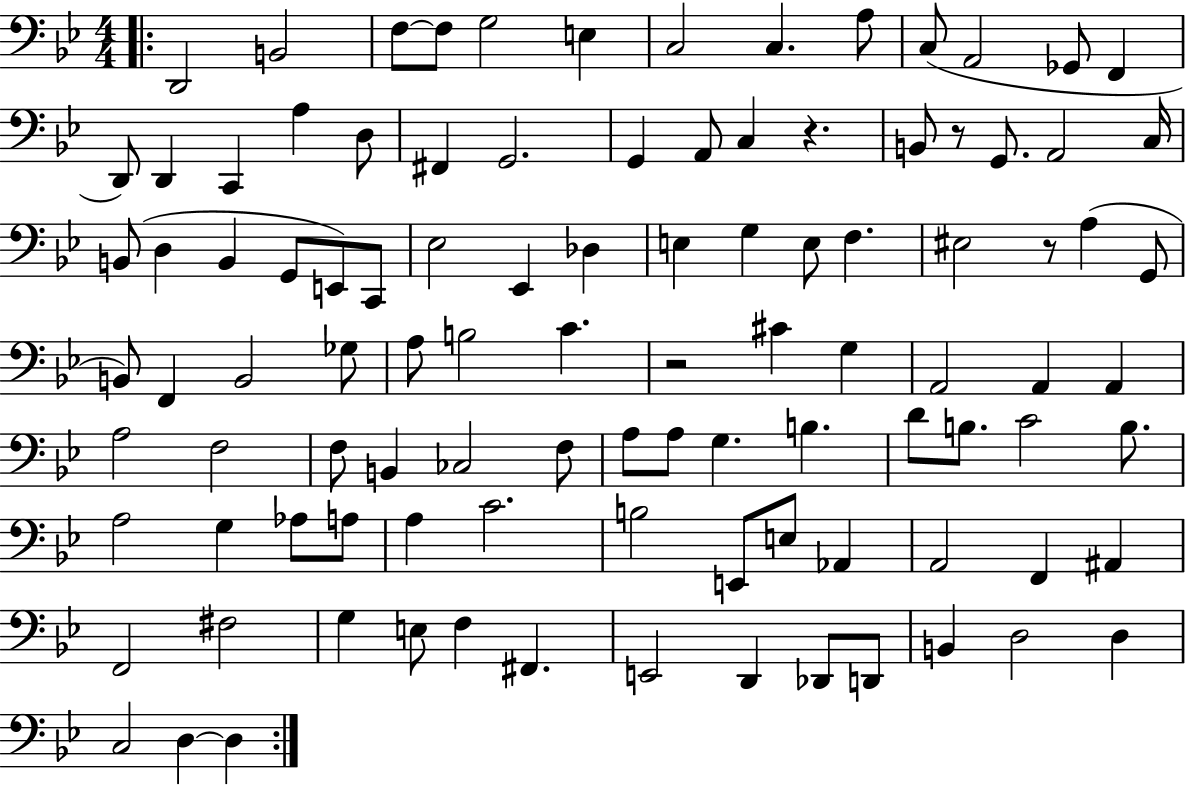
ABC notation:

X:1
T:
M:4/4
L:1/8
K:Bb clef=bass
|: D,,4 =B,,4 | F,- F, G,4 =E,2 | C,4 C,3 A, | (C, A,,4 _G,, F,,2 |
D,,) D,,2 C,,2 A,2 D, | ^F,,2 G,,6 | G,,2 A,, C,2 z3 | =B,, z G,,3/2 A,,4 C,/2 |
(=B,, D,2 =B,,2 G,, =E,,) C,, | E,4 E,,2 _D,2 | =E,2 G,2 =E, F,3 | ^E,4 z (A,2 G,, |
=B,,) F,,2 =B,,4 _G, | A, =B,4 C3 | z4 ^C2 G,2 | A,,4 A,,2 A,,2 |
A,4 F,4 | F, =B,,2 _C,4 F, | A, A, G,3 =B,3 | D =B,3/2 C4 =B,3/2 |
A,4 G,2 _A, =A, | A,2 C6 | =B,4 =E,, =E, _A,,2 | A,,4 F,,2 ^A,,2 |
F,,4 ^F,4 | G,2 =E, F,2 ^F,,3 | =E,,4 D,,2 _D,, =D,, | =B,,2 D,4 D,2 |
C,4 D,2- D,2 :|